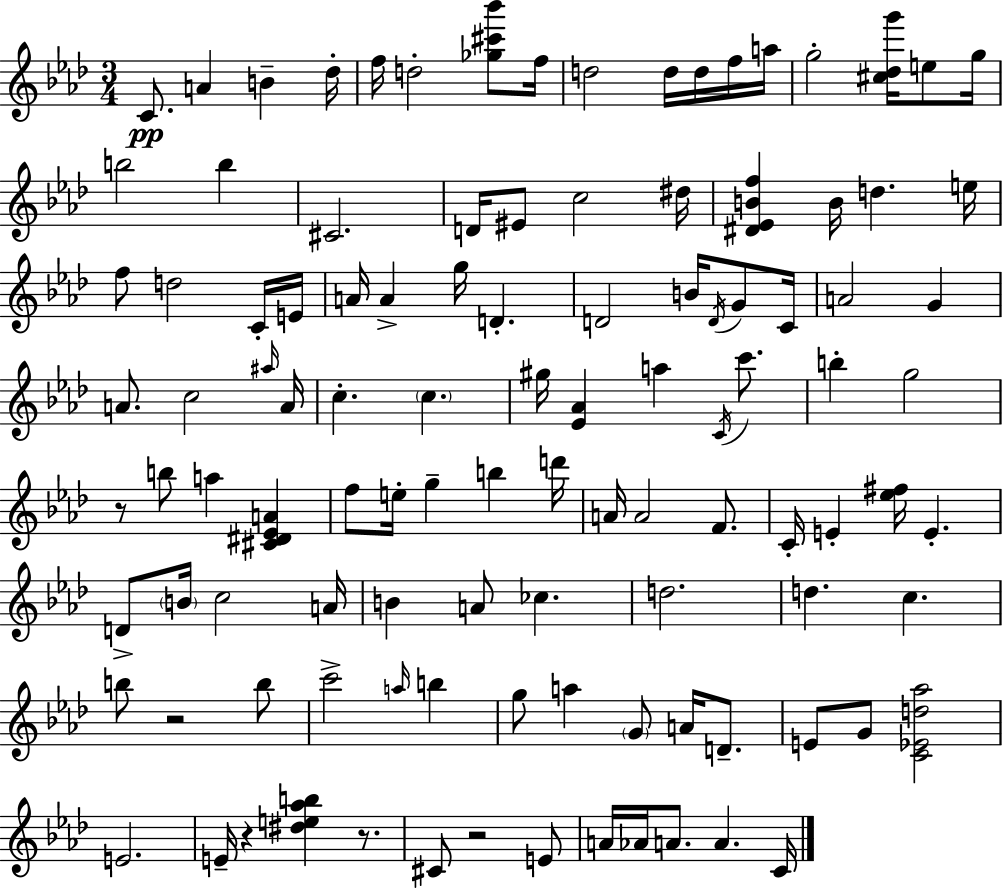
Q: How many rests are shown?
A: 5